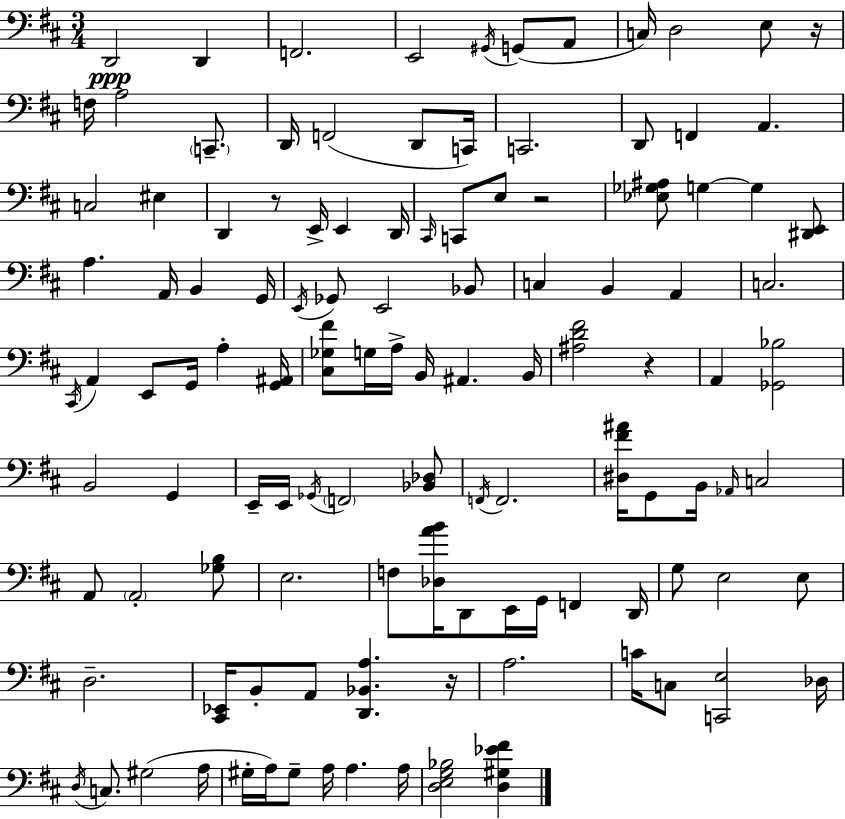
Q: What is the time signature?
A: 3/4